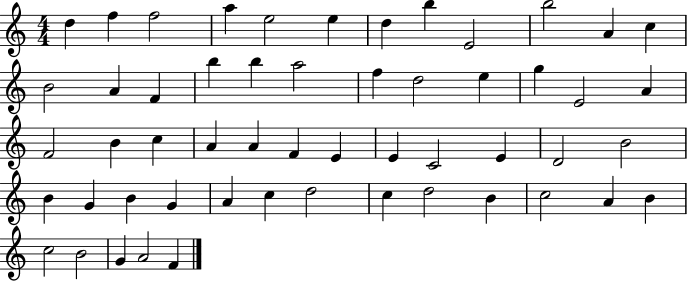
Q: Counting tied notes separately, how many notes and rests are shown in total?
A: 54